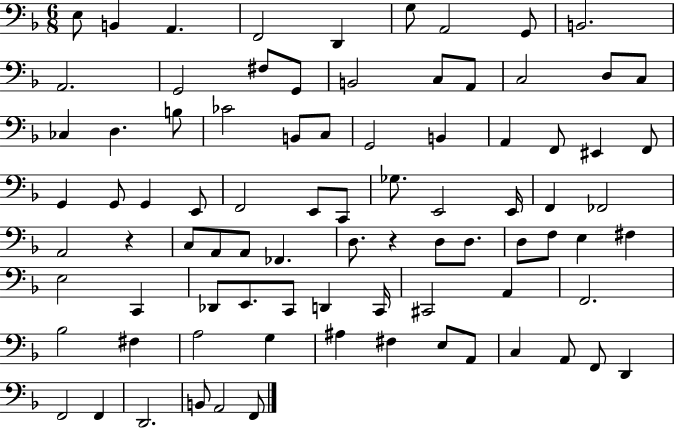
{
  \clef bass
  \numericTimeSignature
  \time 6/8
  \key f \major
  e8 b,4 a,4. | f,2 d,4 | g8 a,2 g,8 | b,2. | \break a,2. | g,2 fis8 g,8 | b,2 c8 a,8 | c2 d8 c8 | \break ces4 d4. b8 | ces'2 b,8 c8 | g,2 b,4 | a,4 f,8 eis,4 f,8 | \break g,4 g,8 g,4 e,8 | f,2 e,8 c,8 | ges8. e,2 e,16 | f,4 fes,2 | \break a,2 r4 | c8 a,8 a,8 fes,4. | d8. r4 d8 d8. | d8 f8 e4 fis4 | \break e2 c,4 | des,8 e,8. c,8 d,4 c,16 | cis,2 a,4 | f,2. | \break bes2 fis4 | a2 g4 | ais4 fis4 e8 a,8 | c4 a,8 f,8 d,4 | \break f,2 f,4 | d,2. | b,8 a,2 f,8 | \bar "|."
}